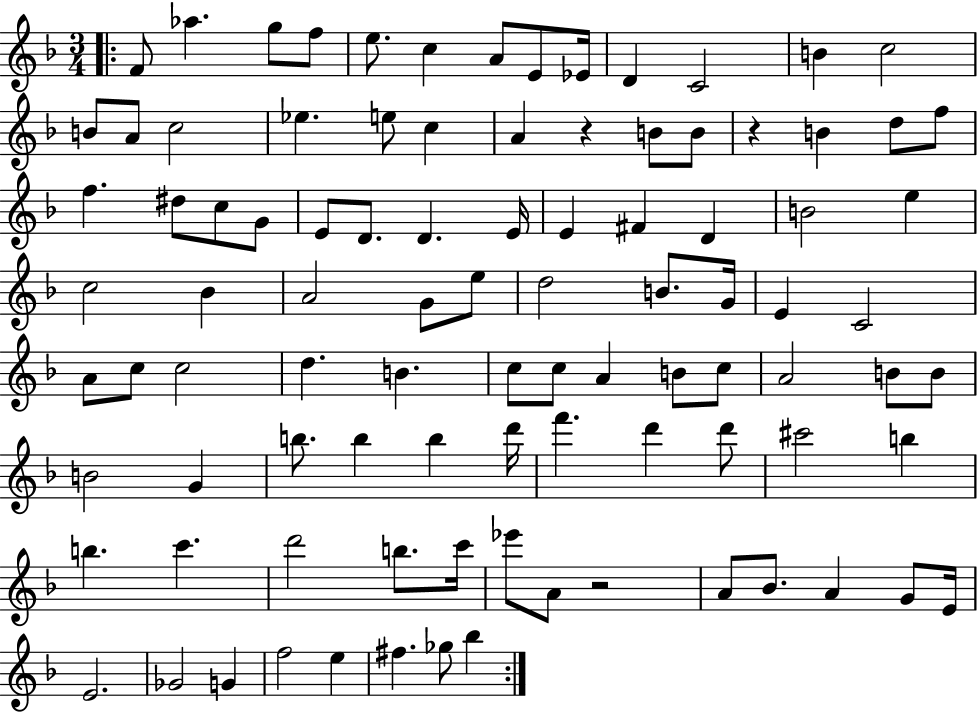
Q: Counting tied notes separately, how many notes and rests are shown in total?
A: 95